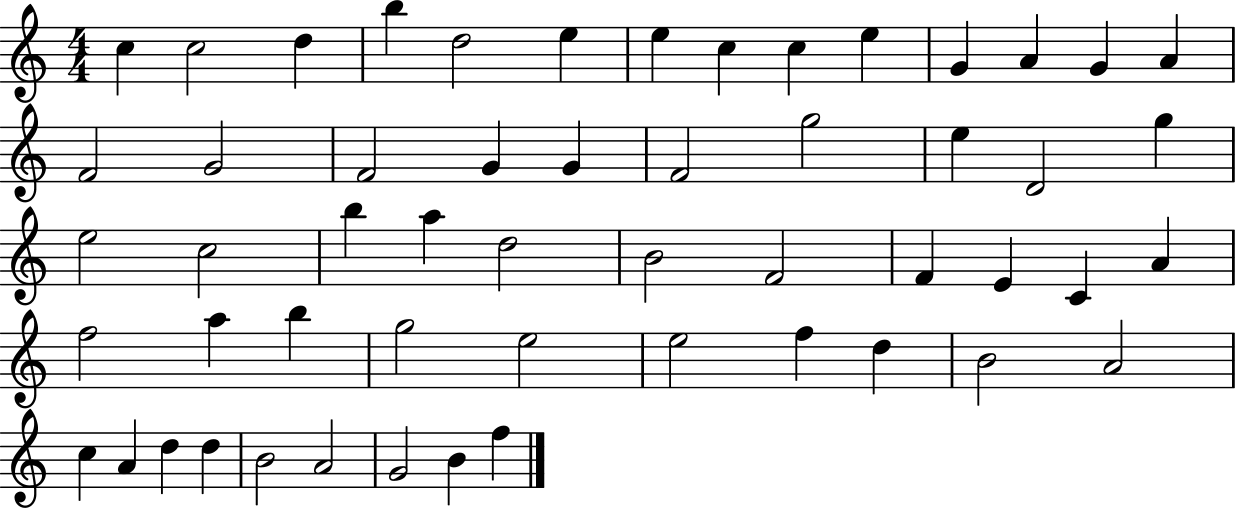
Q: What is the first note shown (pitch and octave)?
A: C5